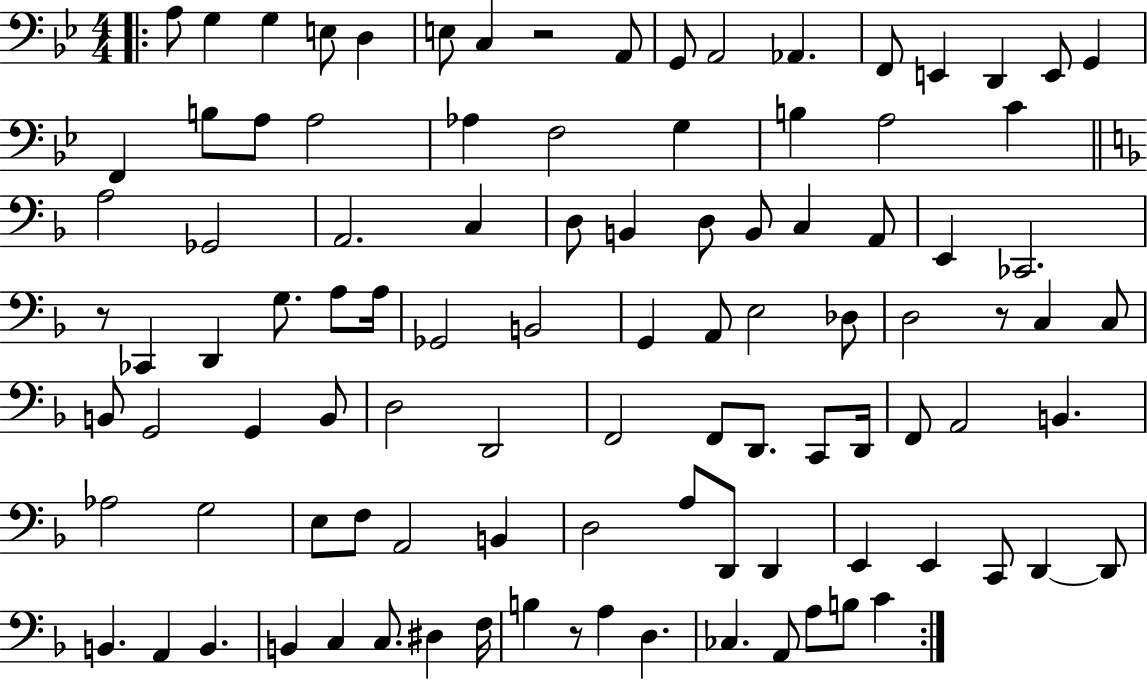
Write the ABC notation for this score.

X:1
T:
M:4/4
L:1/8
K:Bb clef=bass
|: A, G,2 G,2 =E, D,2 | =E, C,2 z4 A,, | G,, A,,4 _A,,3 | F,, =E,,2 D,,2 =E,, G,,2 |
F,,2 =B, A, A,4 | _A,2 F,4 G,2 | =B,2 A,4 C2 ||
K:F clef=bass
A,4 _G,,4 | A,,6 C,2 | D, =B,,2 D, =B,, C,2 A,, | E,,2 _C,,6 |
z _C,,2 D,,2 G,3/2 A, A,/2 | _G,,4 =B,,4 | G,,2 A,, E,4 _D, | D,4 z C,2 C, |
=B,, G,,4 G,,2 =B,, | D,4 D,,4 | F,,4 F,, D,,3/2 C,, D,,/2 | F,, A,,4 =B,,3 |
_A,4 G,4 | E, F, A,,4 =B,,2 | D,4 A, D,, D,,2 | E,,2 E,,2 C,, D,,2- D,, |
=B,,3 A,,2 =B,,3 | =B,,2 C,2 C,3/2 ^D,2 F,/2 | =B,2 z A,2 D,3 | _C,3 A,, A, =B, =C2 :|